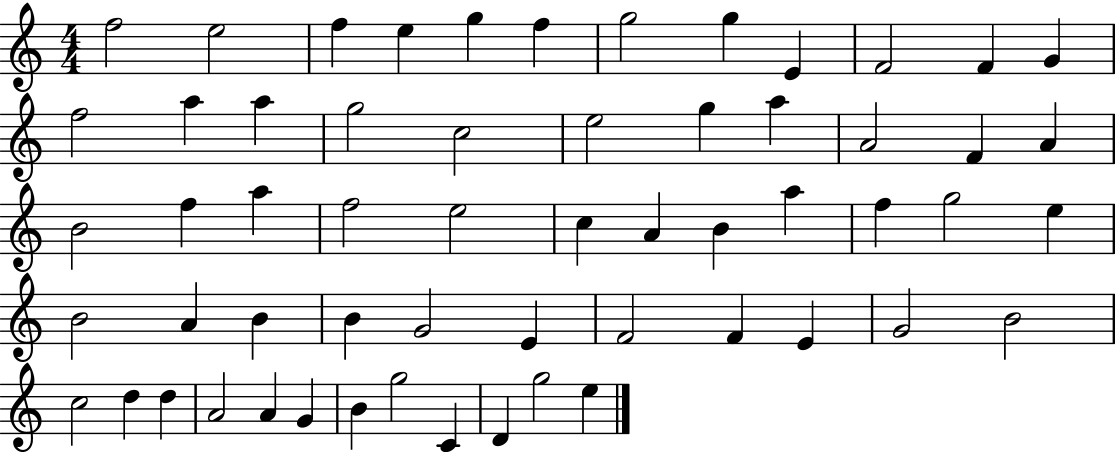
F5/h E5/h F5/q E5/q G5/q F5/q G5/h G5/q E4/q F4/h F4/q G4/q F5/h A5/q A5/q G5/h C5/h E5/h G5/q A5/q A4/h F4/q A4/q B4/h F5/q A5/q F5/h E5/h C5/q A4/q B4/q A5/q F5/q G5/h E5/q B4/h A4/q B4/q B4/q G4/h E4/q F4/h F4/q E4/q G4/h B4/h C5/h D5/q D5/q A4/h A4/q G4/q B4/q G5/h C4/q D4/q G5/h E5/q